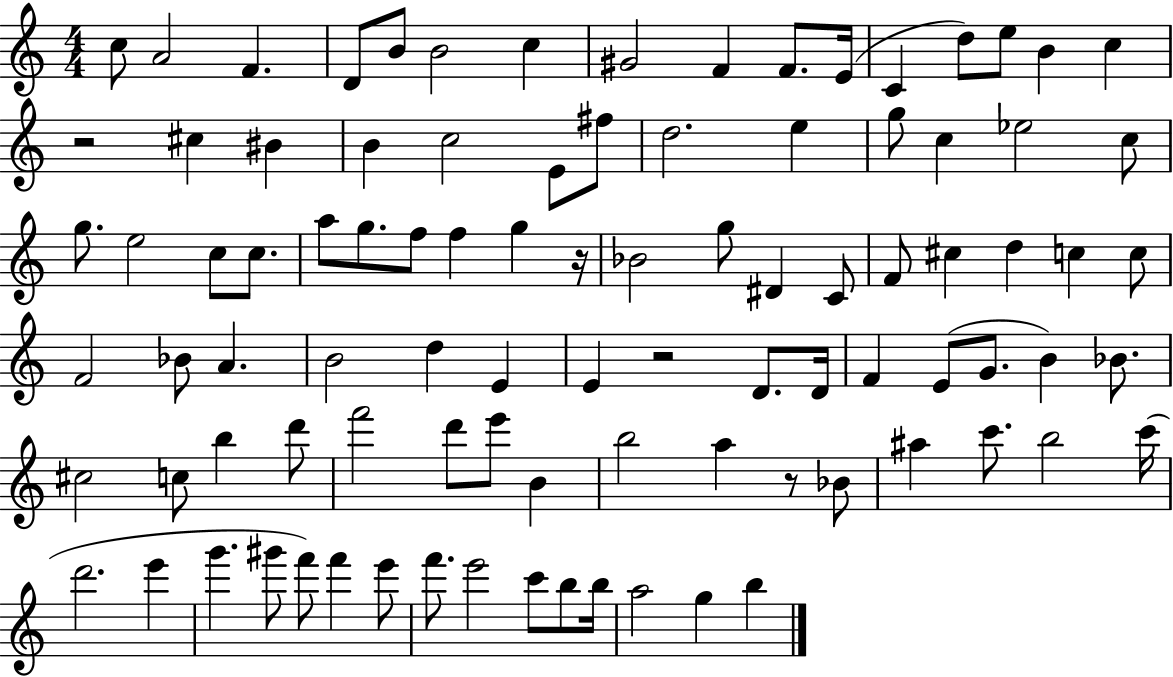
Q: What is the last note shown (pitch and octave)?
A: B5